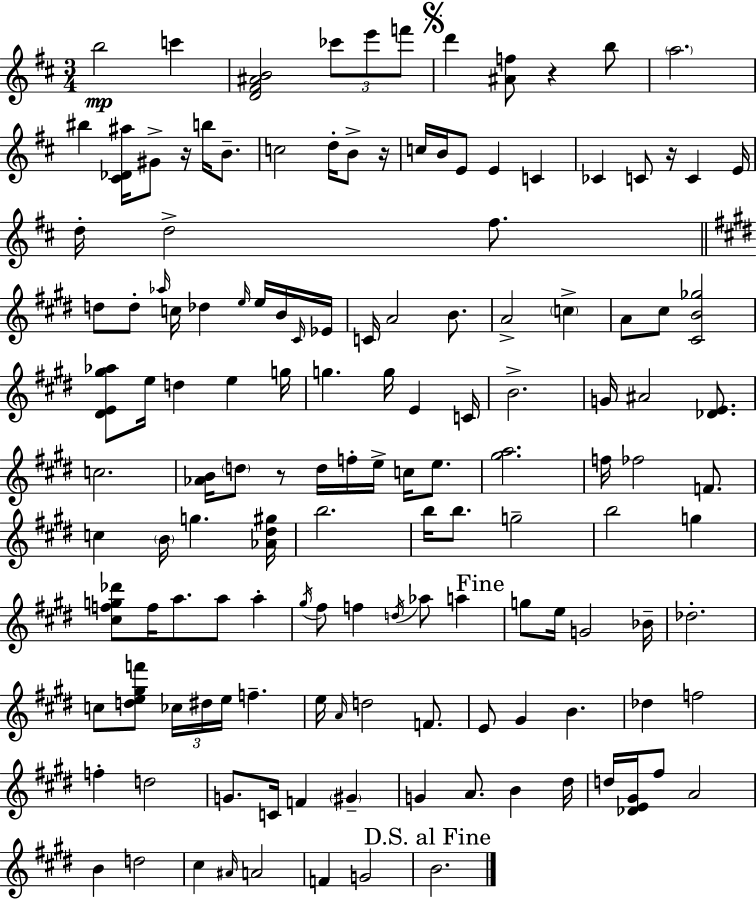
{
  \clef treble
  \numericTimeSignature
  \time 3/4
  \key d \major
  b''2\mp c'''4 | <d' fis' ais' b'>2 \tuplet 3/2 { ces'''8 e'''8 f'''8 } | \mark \markup { \musicglyph "scripts.segno" } d'''4 <ais' f''>8 r4 b''8 | \parenthesize a''2. | \break bis''4 <cis' des' ais''>16 gis'8-> r16 b''16 b'8.-- | c''2 d''16-. b'8-> r16 | c''16 b'16 e'8 e'4 c'4 | ces'4 c'8 r16 c'4 e'16 | \break d''16-. d''2-> fis''8. | \bar "||" \break \key e \major d''8 d''8-. \grace { aes''16 } c''16 des''4 \grace { e''16 } e''16 b'16 \grace { cis'16 } ees'16 | c'16 a'2 b'8. | a'2-> \parenthesize c''4-> | a'8 cis''8 <cis' b' ges''>2 | \break <dis' e' gis'' aes''>8 e''16 d''4 e''4 g''16 | g''4. g''16 e'4 c'16 | b'2.-> | g'16 ais'2 <des' e'>8. | \break c''2. | <aes' b'>16 \parenthesize d''8 r8 d''16 f''16-. e''16-> c''16 e''8. | <gis'' a''>2. | f''16 fes''2 f'8. | \break c''4 \parenthesize b'16 g''4. <aes' dis'' gis''>16 | b''2. | b''16 b''8. g''2-- | b''2 g''4 | \break <cis'' f'' g'' des'''>8 f''16 a''8. a''8 a''4-. | \acciaccatura { gis''16 } fis''8 f''4 \acciaccatura { d''16 } aes''8 a''4 | \once \override Score.RehearsalMark.break-visibility = #begin-of-line-invisible \once \override Score.RehearsalMark.self-alignment-X = #RIGHT \mark "Fine" g''8 e''16 g'2 bes'16-- | des''2.-. | \break c''8 <d'' e'' gis'' f'''>8 \tuplet 3/2 { ces''16 dis''16 e''16 } f''4.-- | e''16 \grace { a'16 } d''2 f'8. | e'8 gis'4 b'4. | des''4 f''2 | \break f''4-. d''2 | g'8. c'16 f'4 \parenthesize gis'4-- | g'4 a'8. b'4 dis''16 | d''16 <des' e' gis'>16 fis''8 a'2 | \break b'4 d''2 | cis''4 \grace { ais'16 } a'2 | f'4 g'2 | b'2. | \break \once \override Score.RehearsalMark.break-visibility = #begin-of-line-invisible \once \override Score.RehearsalMark.self-alignment-X = #RIGHT \mark "D.S. al Fine" \bar "|."
}